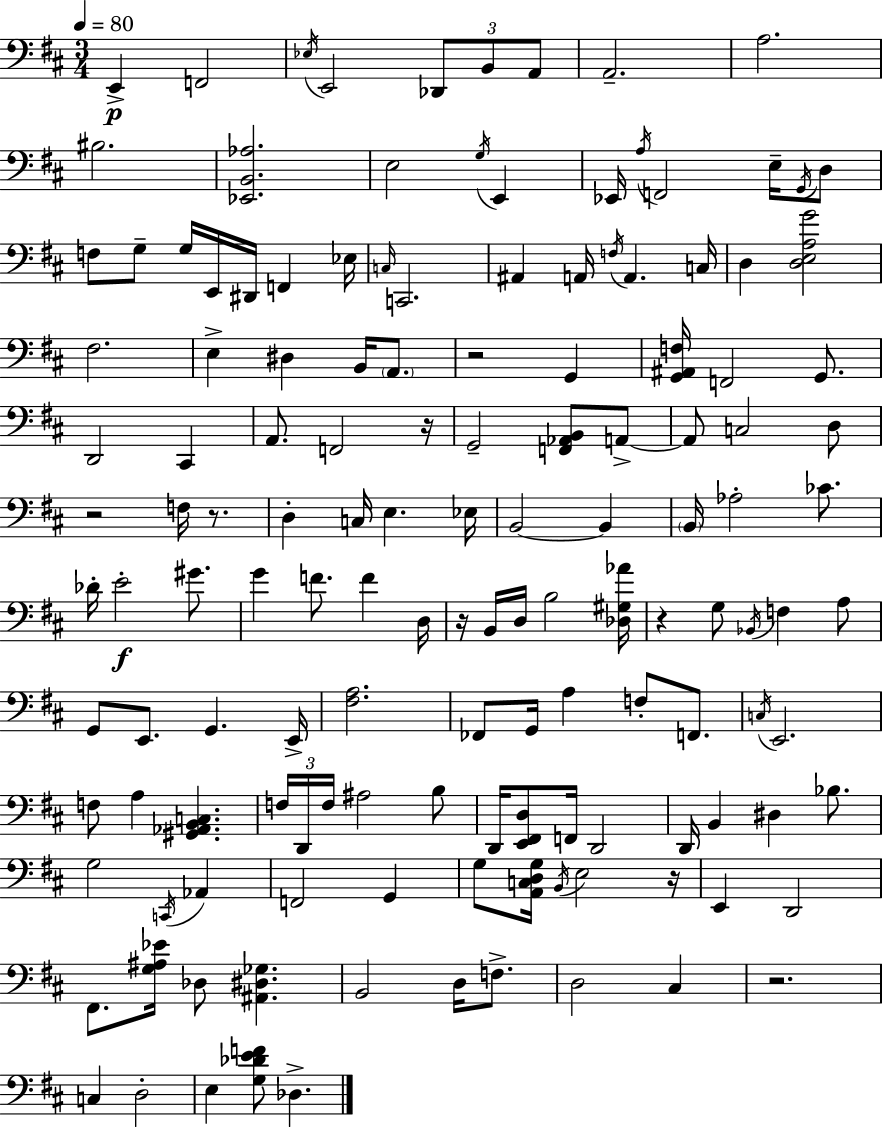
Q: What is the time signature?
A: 3/4